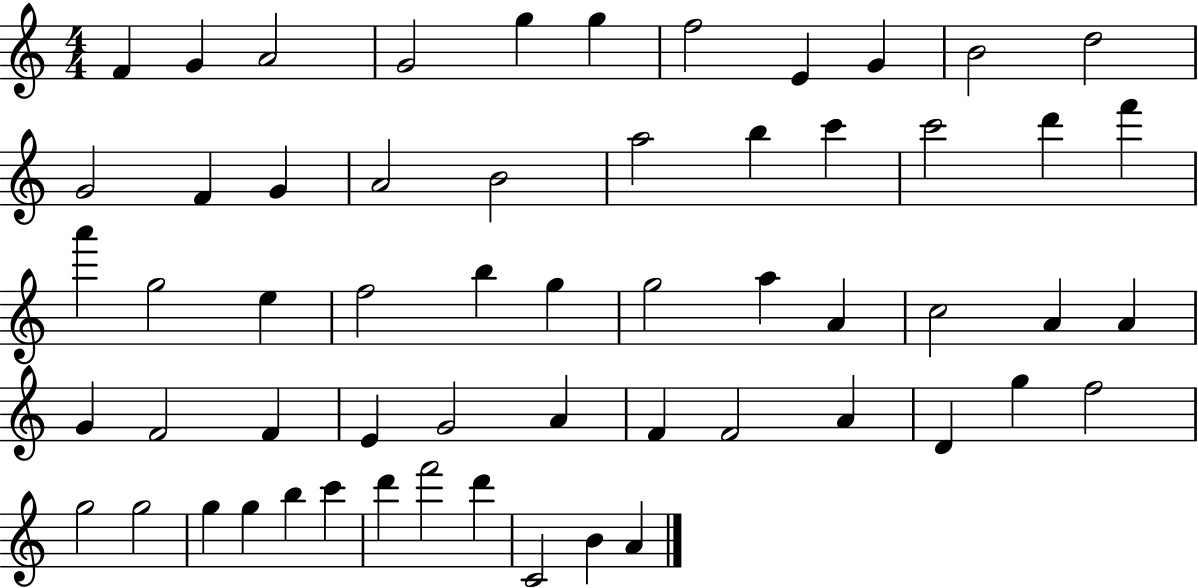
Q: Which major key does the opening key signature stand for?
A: C major